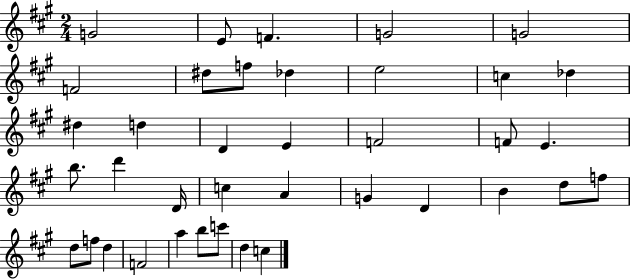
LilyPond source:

{
  \clef treble
  \numericTimeSignature
  \time 2/4
  \key a \major
  g'2 | e'8 f'4. | g'2 | g'2 | \break f'2 | dis''8 f''8 des''4 | e''2 | c''4 des''4 | \break dis''4 d''4 | d'4 e'4 | f'2 | f'8 e'4. | \break b''8. d'''4 d'16 | c''4 a'4 | g'4 d'4 | b'4 d''8 f''8 | \break d''8 f''8 d''4 | f'2 | a''4 b''8 c'''8 | d''4 c''4 | \break \bar "|."
}